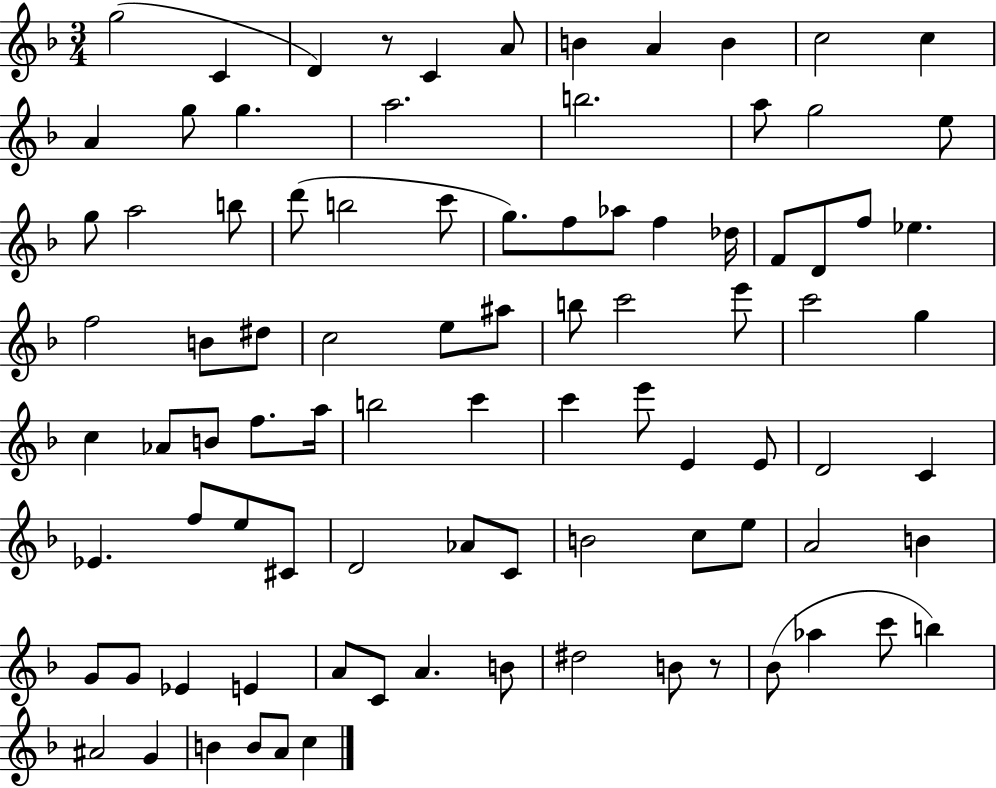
{
  \clef treble
  \numericTimeSignature
  \time 3/4
  \key f \major
  g''2( c'4 | d'4) r8 c'4 a'8 | b'4 a'4 b'4 | c''2 c''4 | \break a'4 g''8 g''4. | a''2. | b''2. | a''8 g''2 e''8 | \break g''8 a''2 b''8 | d'''8( b''2 c'''8 | g''8.) f''8 aes''8 f''4 des''16 | f'8 d'8 f''8 ees''4. | \break f''2 b'8 dis''8 | c''2 e''8 ais''8 | b''8 c'''2 e'''8 | c'''2 g''4 | \break c''4 aes'8 b'8 f''8. a''16 | b''2 c'''4 | c'''4 e'''8 e'4 e'8 | d'2 c'4 | \break ees'4. f''8 e''8 cis'8 | d'2 aes'8 c'8 | b'2 c''8 e''8 | a'2 b'4 | \break g'8 g'8 ees'4 e'4 | a'8 c'8 a'4. b'8 | dis''2 b'8 r8 | bes'8( aes''4 c'''8 b''4) | \break ais'2 g'4 | b'4 b'8 a'8 c''4 | \bar "|."
}